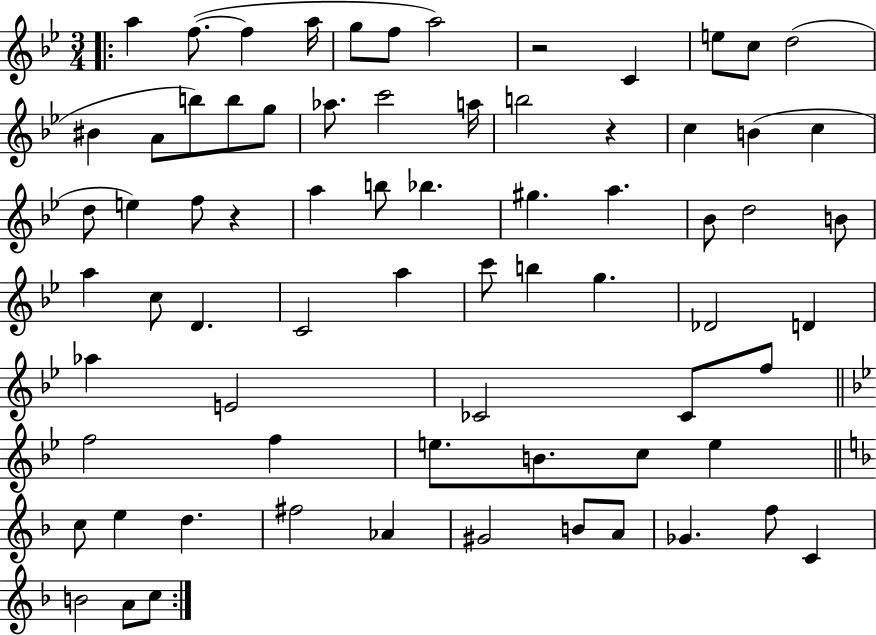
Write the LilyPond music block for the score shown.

{
  \clef treble
  \numericTimeSignature
  \time 3/4
  \key bes \major
  \repeat volta 2 { \bar ".|:" a''4 f''8.~( f''4 a''16 | g''8 f''8 a''2) | r2 c'4 | e''8 c''8 d''2( | \break bis'4 a'8 b''8) b''8 g''8 | aes''8. c'''2 a''16 | b''2 r4 | c''4 b'4( c''4 | \break d''8 e''4) f''8 r4 | a''4 b''8 bes''4. | gis''4. a''4. | bes'8 d''2 b'8 | \break a''4 c''8 d'4. | c'2 a''4 | c'''8 b''4 g''4. | des'2 d'4 | \break aes''4 e'2 | ces'2 ces'8 f''8 | \bar "||" \break \key bes \major f''2 f''4 | e''8. b'8. c''8 e''4 | \bar "||" \break \key f \major c''8 e''4 d''4. | fis''2 aes'4 | gis'2 b'8 a'8 | ges'4. f''8 c'4 | \break b'2 a'8 c''8 | }
}